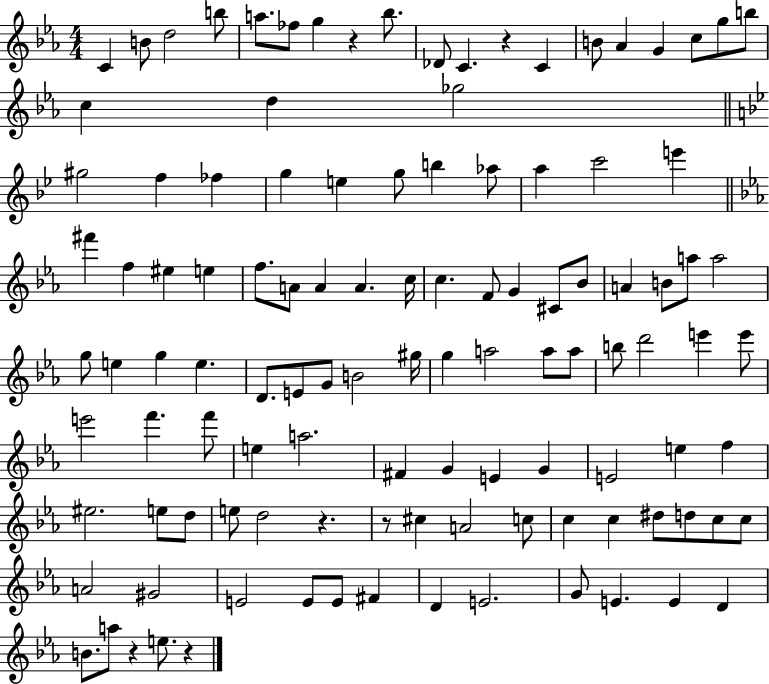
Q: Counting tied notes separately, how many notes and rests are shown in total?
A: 113